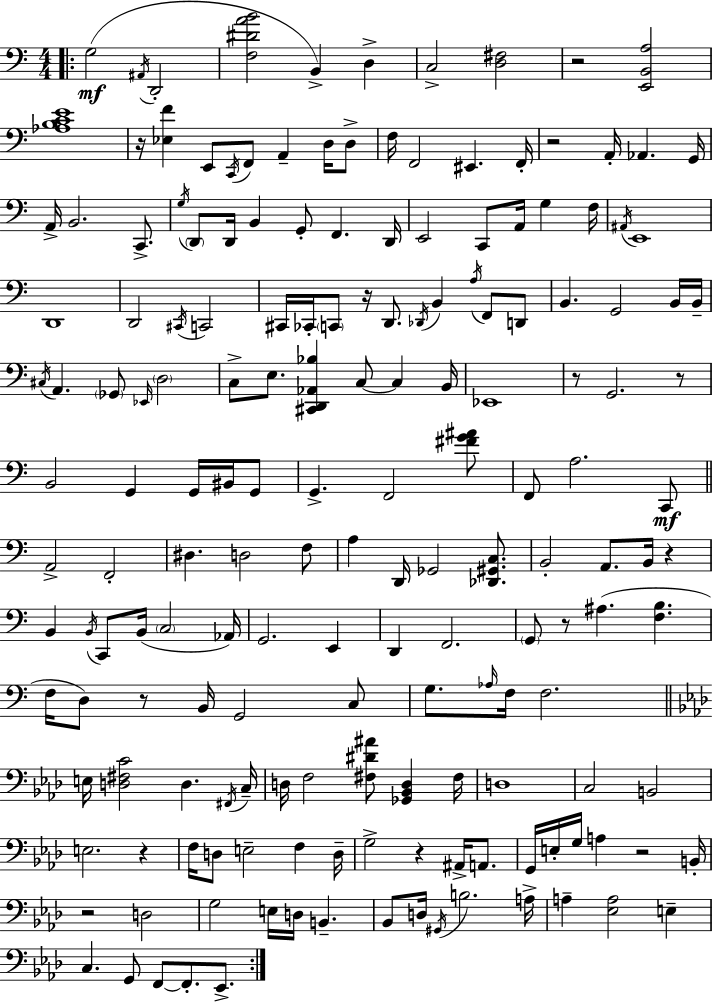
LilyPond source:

{
  \clef bass
  \numericTimeSignature
  \time 4/4
  \key c \major
  \repeat volta 2 { \bar ".|:" g2(\mf \acciaccatura { ais,16 } d,2-. | <f dis' a' b'>2 b,4->) d4-> | c2-> <d fis>2 | r2 <e, b, a>2 | \break <aes b c' e'>1 | r16 <ees f'>4 e,8 \acciaccatura { c,16 } f,8 a,4-- d16 d8-> | f16 f,2 eis,4. f,16-. | r2 a,16-. aes,4. g,16 | \break a,16-> b,2. c,8.-> | \acciaccatura { g16 } \parenthesize d,8 d,16 b,4 g,8-. f,4. d,16 | e,2 c,8 a,16 g4 f16 | \acciaccatura { ais,16 } e,1 | \break d,1 | d,2 \acciaccatura { cis,16 } c,2 | cis,16 ces,16-. \parenthesize c,8 r16 d,8. \acciaccatura { des,16 } b,4 \acciaccatura { a16 } f,8 d,8 | b,4. g,2 b,16 b,16-- | \break \acciaccatura { cis16 } a,4. \parenthesize ges,8 \grace { ees,16 } \parenthesize d2 | c8-> e8. <cis, d, aes, bes>4 c8~ c4 b,16 | ees,1 | r8 g,2. r8 | \break b,2 g,4 g,16 bis,16 g,8 | g,4.-> f,2 <fis' g' ais'>8 | f,8 a2. c,8\mf | \bar "||" \break \key a \minor a,2-> f,2-. | dis4. d2 f8 | a4 d,16 ges,2 <des, gis, c>8. | b,2-. a,8. b,16 r4 | \break b,4 \acciaccatura { b,16 } c,8 b,16( \parenthesize c2 aes,16) | g,2. e,4 | d,4 f,2. | \parenthesize g,8 r8 ais4.( <f b>4. | \break f16 d8) r8 b,16 g,2 c8 | g8. \grace { aes16 } f16 f2. | \bar "||" \break \key aes \major e16 <d fis c'>2 d4. \acciaccatura { fis,16 } c16-- | d16 f2 <fis dis' ais'>8 <ges, bes, d>4 fis16 | d1 | c2 b,2 | \break e2. r4 | f16 d8 e2-- f4 d16-- | g2-> r4 ais,16-> a,8. | g,16 e16-. g16 a4 r2 b,16-. | \break r2 d2 | g2 e16 d16 b,4.-- | bes,8 d16 \acciaccatura { gis,16 } b2. a16-> | a4-- <ees a>2 e4-- | \break c4. g,8 f,8~ f,8.-. ees,8.-> | }
}